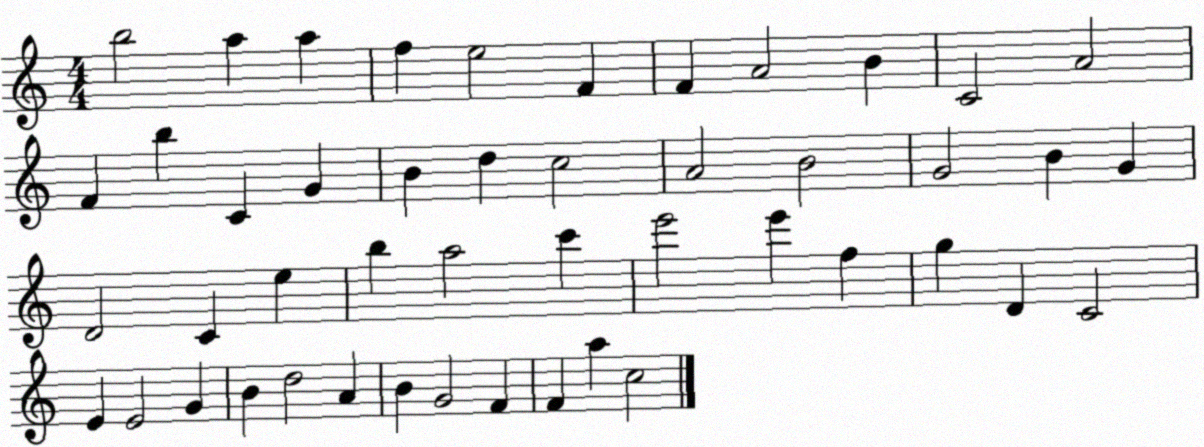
X:1
T:
M:4/4
L:1/8
K:C
b4 a2 a2 | f2 e4 F2 | F2 A4 B2 | C4 A4 |
F2 b2 C2 G2 | B2 d2 c4 | A4 B4 | G4 B2 G2 |
D4 C2 e2 | b2 a4 c'2 | e'4 e'2 f2 | g2 D2 C4 |
E2 E4 G2 | B2 d4 A2 | B2 G4 F2 | F2 a2 c4 |]